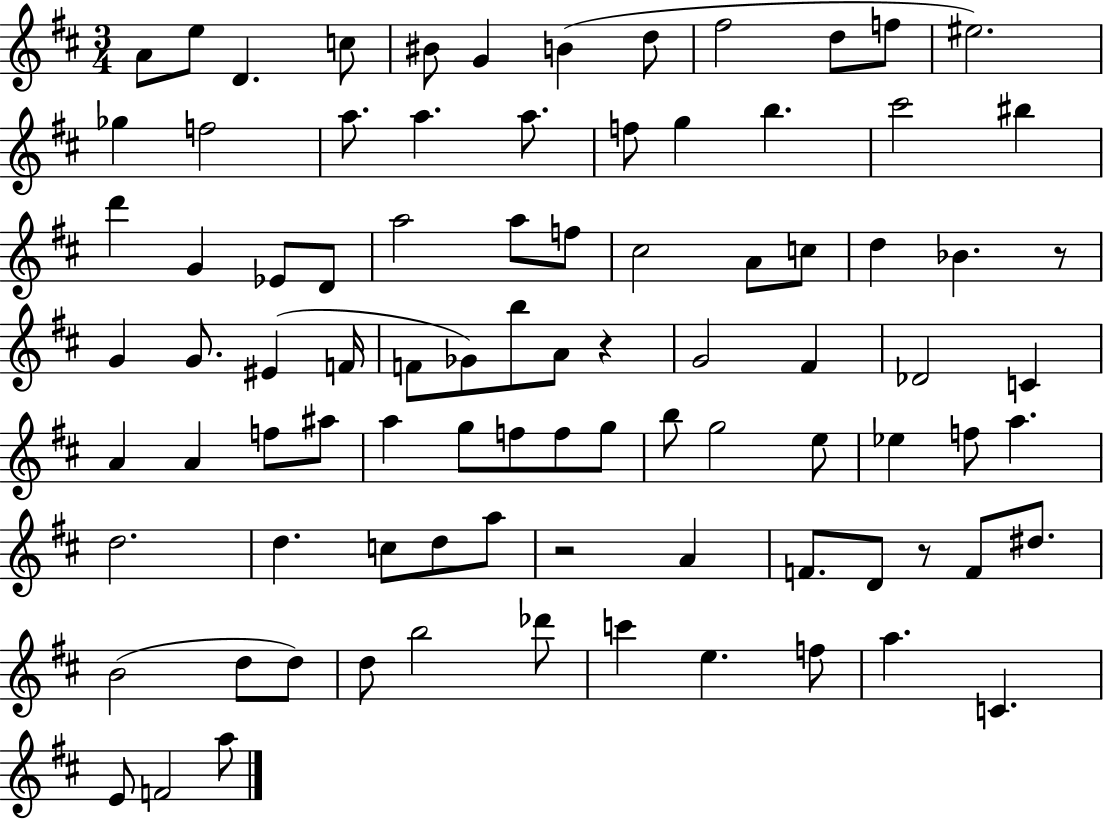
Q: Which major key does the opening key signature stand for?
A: D major